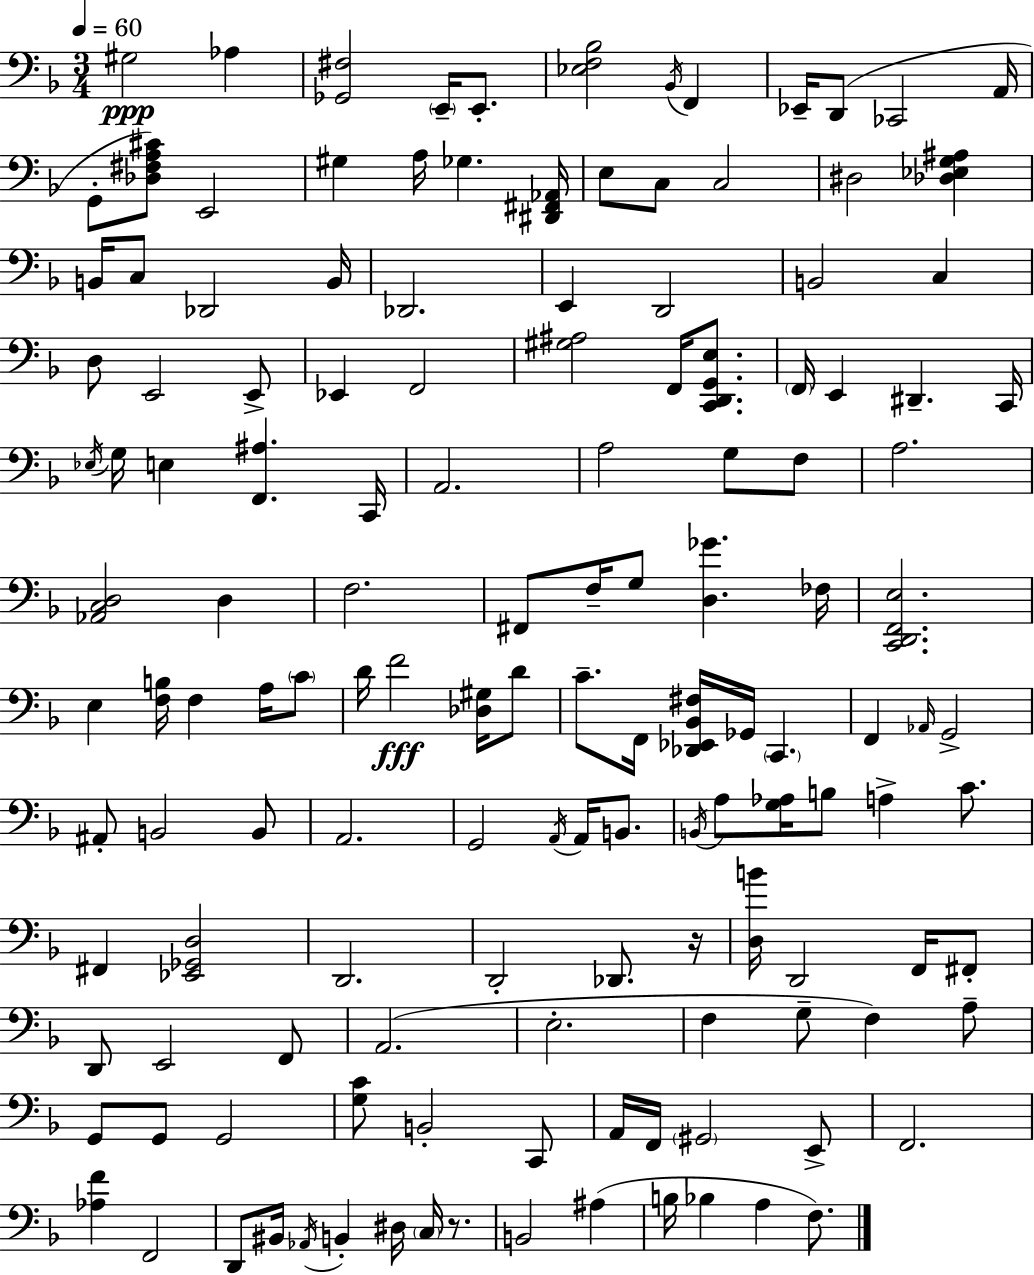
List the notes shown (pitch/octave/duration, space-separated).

G#3/h Ab3/q [Gb2,F#3]/h E2/s E2/e. [Eb3,F3,Bb3]/h {Bb2/s} F2/q Eb2/s D2/e Cb2/h A2/s G2/e [Db3,F#3,A3,C#4]/e E2/h G#3/q A3/s Gb3/q. [D#2,F#2,Ab2]/s E3/e C3/e C3/h D#3/h [Db3,Eb3,G3,A#3]/q B2/s C3/e Db2/h B2/s Db2/h. E2/q D2/h B2/h C3/q D3/e E2/h E2/e Eb2/q F2/h [G#3,A#3]/h F2/s [C2,D2,G2,E3]/e. F2/s E2/q D#2/q. C2/s {Eb3/s} G3/s E3/q [F2,A#3]/q. C2/s A2/h. A3/h G3/e F3/e A3/h. [Ab2,C3,D3]/h D3/q F3/h. F#2/e F3/s G3/e [D3,Gb4]/q. Fb3/s [C2,D2,F2,E3]/h. E3/q [F3,B3]/s F3/q A3/s C4/e D4/s F4/h [Db3,G#3]/s D4/e C4/e. F2/s [Db2,Eb2,Bb2,F#3]/s Gb2/s C2/q. F2/q {Ab2/s} G2/h A#2/e B2/h B2/e A2/h. G2/h {A2/s} A2/s B2/e. {B2/s} A3/e [G3,Ab3]/s B3/e A3/q C4/e. F#2/q [Eb2,Gb2,D3]/h D2/h. D2/h Db2/e. R/s [D3,B4]/s D2/h F2/s F#2/e D2/e E2/h F2/e A2/h. E3/h. F3/q G3/e F3/q A3/e G2/e G2/e G2/h [G3,C4]/e B2/h C2/e A2/s F2/s G#2/h E2/e F2/h. [Ab3,F4]/q F2/h D2/e B#2/s {Ab2/s} B2/q D#3/s C3/s R/e. B2/h A#3/q B3/s Bb3/q A3/q F3/e.